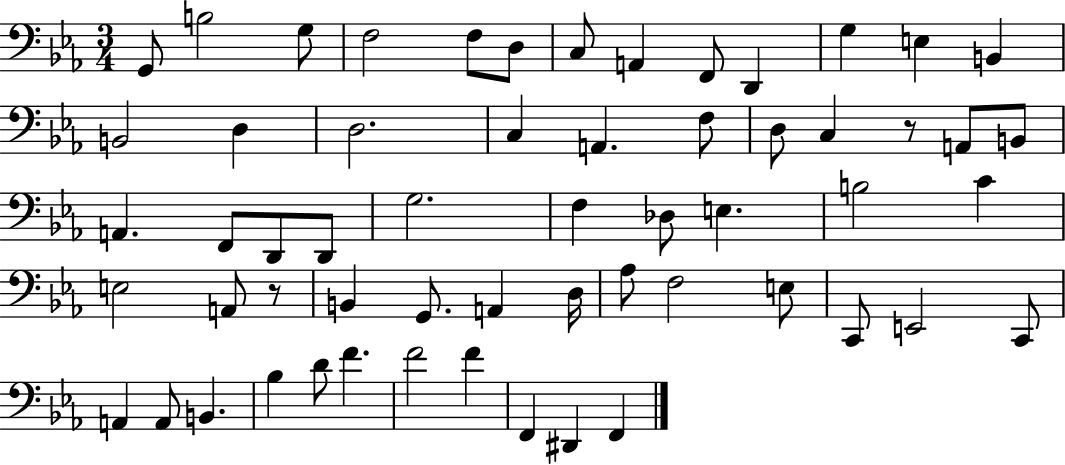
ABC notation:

X:1
T:
M:3/4
L:1/8
K:Eb clef=bass
G,, =B,4 G, | F,4 F, D, | C, =A,,2 F,, D,,2 | G,2 =E,2 =B,,2 |
=B,,4 D,2 | D,6 | C,2 =A,,3 F, | D, C,2 z =A,, =B,, |
=A,,3 F,, D,, D,, | G,6 | F,2 _D, =E,3 | =B,4 C2 |
=E,4 =A,, z | =B,,2 G,,3/2 =A,,2 D,/2 | A, F,4 =E, | C,, =E,,4 C,, |
=A,,2 =A,, =B,,3 | B,2 D F3 | F4 F2 | F,,2 ^D,,2 F,,2 |]